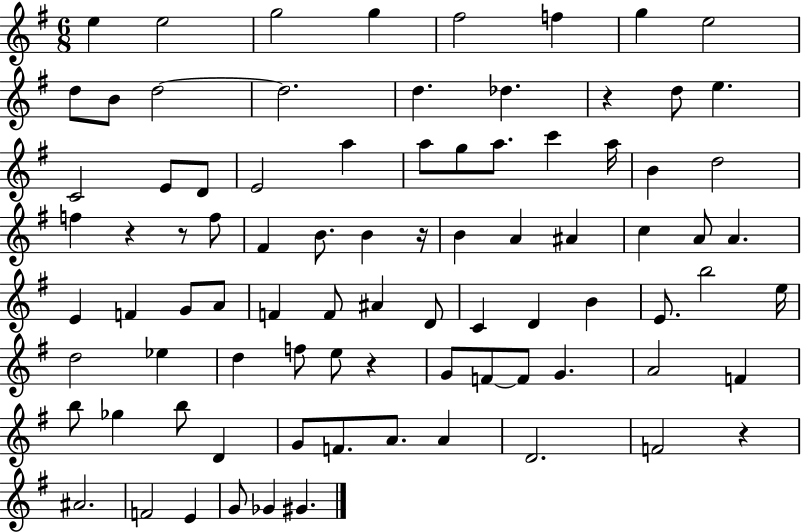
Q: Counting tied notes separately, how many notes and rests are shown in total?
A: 86